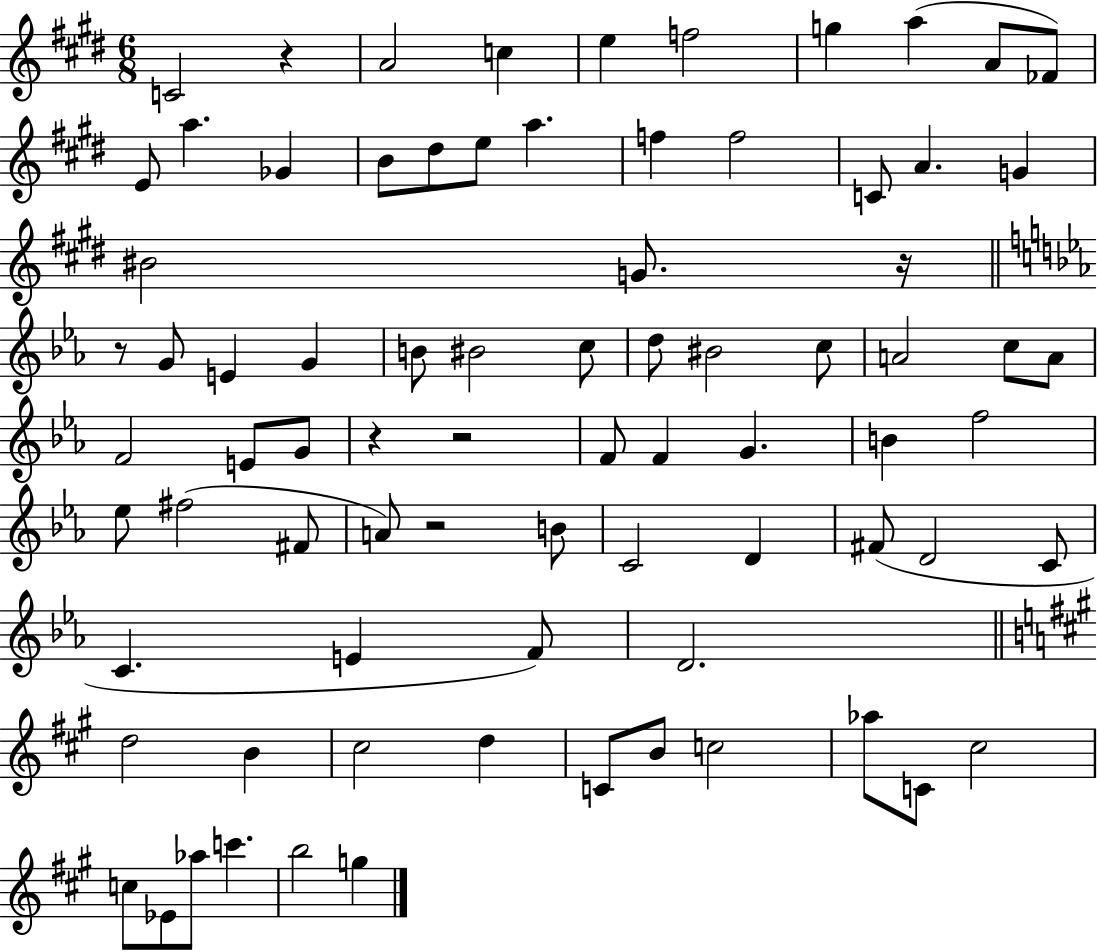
C4/h R/q A4/h C5/q E5/q F5/h G5/q A5/q A4/e Fb4/e E4/e A5/q. Gb4/q B4/e D#5/e E5/e A5/q. F5/q F5/h C4/e A4/q. G4/q B#4/h G4/e. R/s R/e G4/e E4/q G4/q B4/e B#4/h C5/e D5/e B#4/h C5/e A4/h C5/e A4/e F4/h E4/e G4/e R/q R/h F4/e F4/q G4/q. B4/q F5/h Eb5/e F#5/h F#4/e A4/e R/h B4/e C4/h D4/q F#4/e D4/h C4/e C4/q. E4/q F4/e D4/h. D5/h B4/q C#5/h D5/q C4/e B4/e C5/h Ab5/e C4/e C#5/h C5/e Eb4/e Ab5/e C6/q. B5/h G5/q